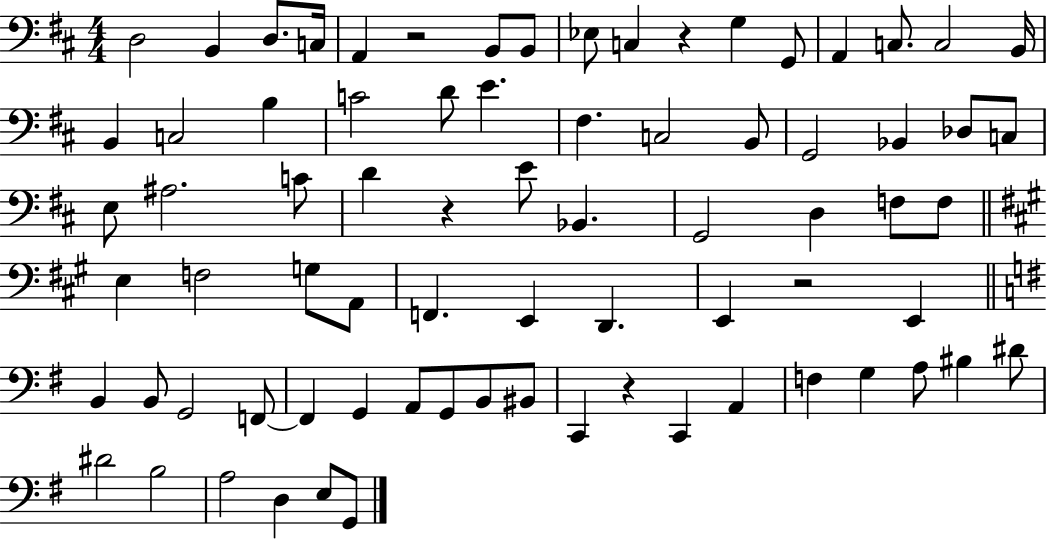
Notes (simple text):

D3/h B2/q D3/e. C3/s A2/q R/h B2/e B2/e Eb3/e C3/q R/q G3/q G2/e A2/q C3/e. C3/h B2/s B2/q C3/h B3/q C4/h D4/e E4/q. F#3/q. C3/h B2/e G2/h Bb2/q Db3/e C3/e E3/e A#3/h. C4/e D4/q R/q E4/e Bb2/q. G2/h D3/q F3/e F3/e E3/q F3/h G3/e A2/e F2/q. E2/q D2/q. E2/q R/h E2/q B2/q B2/e G2/h F2/e F2/q G2/q A2/e G2/e B2/e B#2/e C2/q R/q C2/q A2/q F3/q G3/q A3/e B#3/q D#4/e D#4/h B3/h A3/h D3/q E3/e G2/e